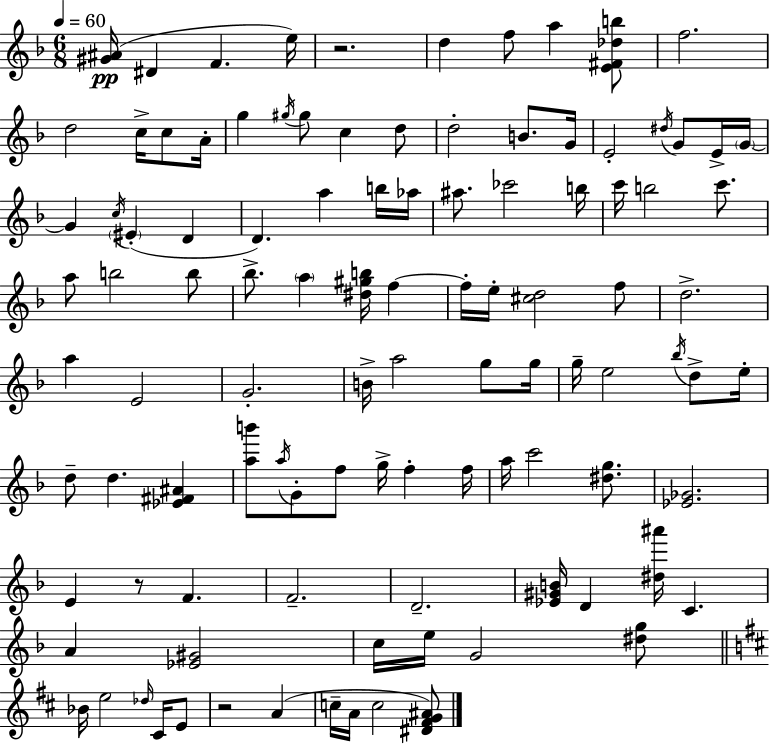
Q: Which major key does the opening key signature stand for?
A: F major